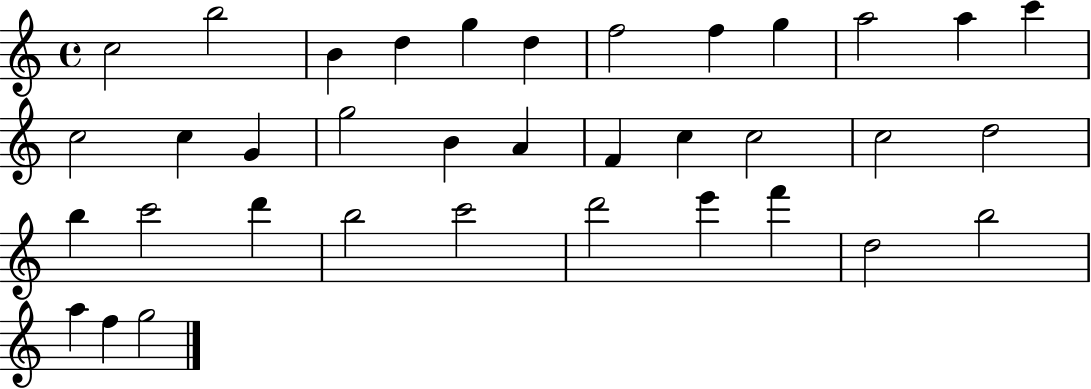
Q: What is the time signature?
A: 4/4